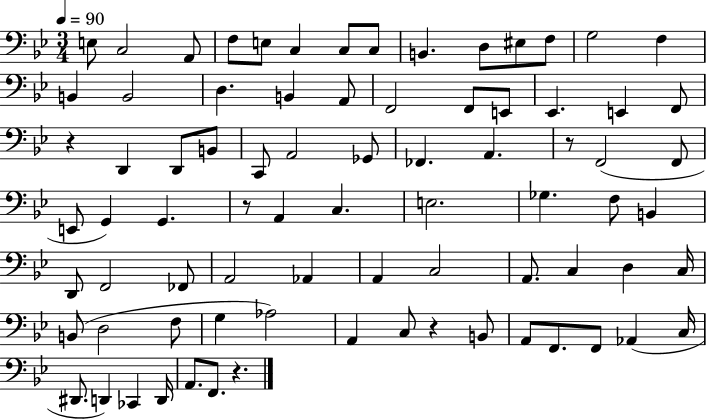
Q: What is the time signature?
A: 3/4